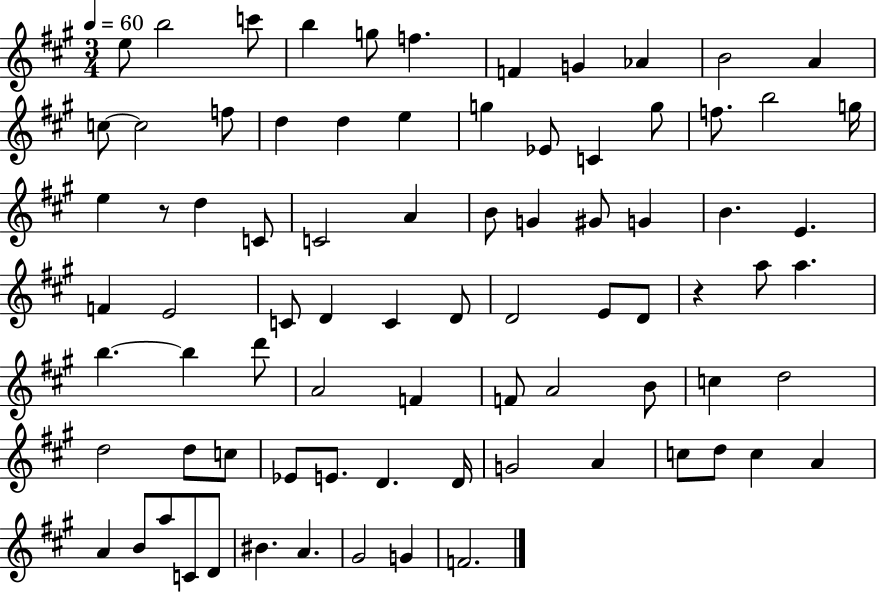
{
  \clef treble
  \numericTimeSignature
  \time 3/4
  \key a \major
  \tempo 4 = 60
  e''8 b''2 c'''8 | b''4 g''8 f''4. | f'4 g'4 aes'4 | b'2 a'4 | \break c''8~ c''2 f''8 | d''4 d''4 e''4 | g''4 ees'8 c'4 g''8 | f''8. b''2 g''16 | \break e''4 r8 d''4 c'8 | c'2 a'4 | b'8 g'4 gis'8 g'4 | b'4. e'4. | \break f'4 e'2 | c'8 d'4 c'4 d'8 | d'2 e'8 d'8 | r4 a''8 a''4. | \break b''4.~ b''4 d'''8 | a'2 f'4 | f'8 a'2 b'8 | c''4 d''2 | \break d''2 d''8 c''8 | ees'8 e'8. d'4. d'16 | g'2 a'4 | c''8 d''8 c''4 a'4 | \break a'4 b'8 a''8 c'8 d'8 | bis'4. a'4. | gis'2 g'4 | f'2. | \break \bar "|."
}